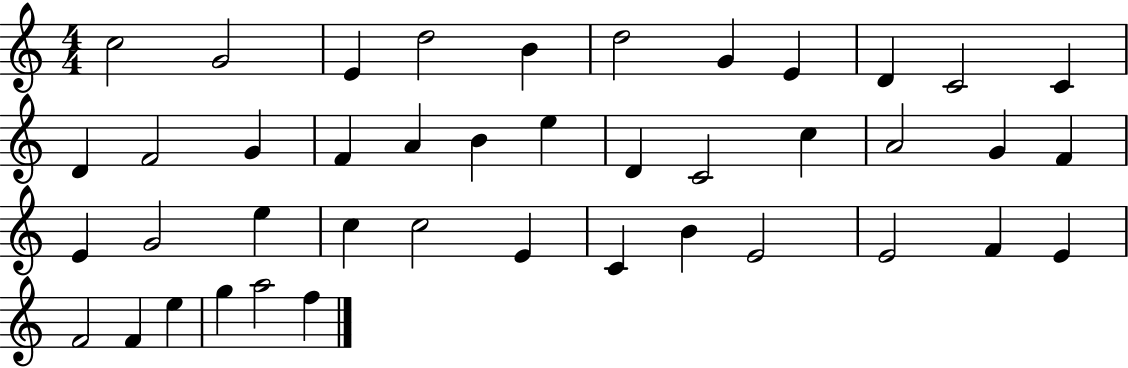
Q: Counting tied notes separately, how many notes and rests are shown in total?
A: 42